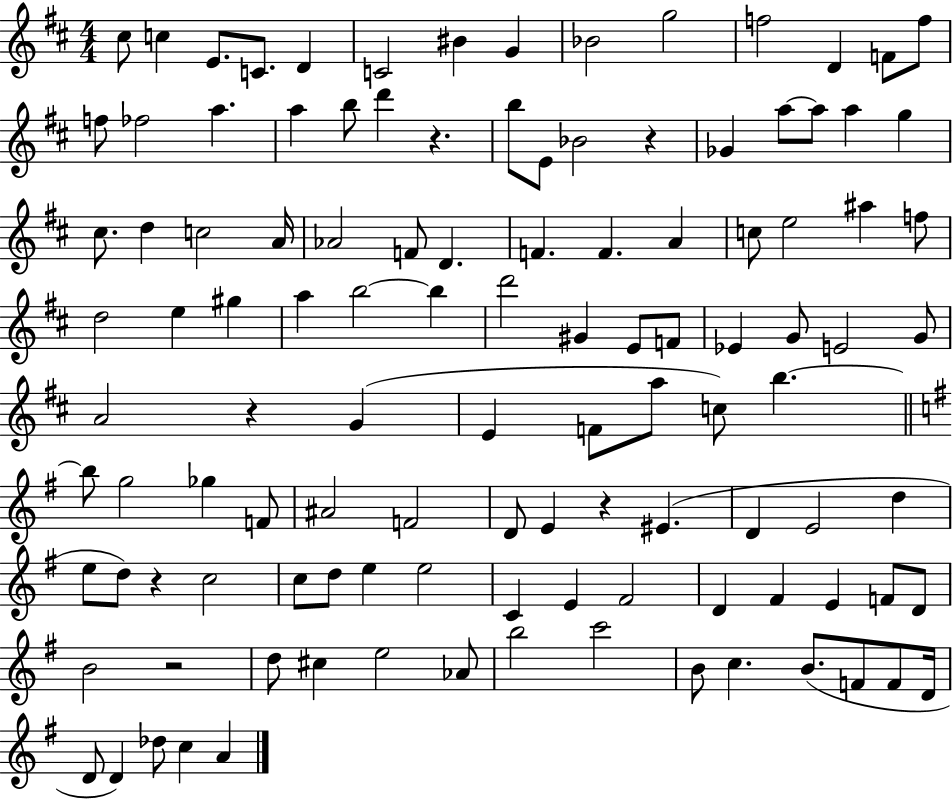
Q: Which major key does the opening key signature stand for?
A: D major